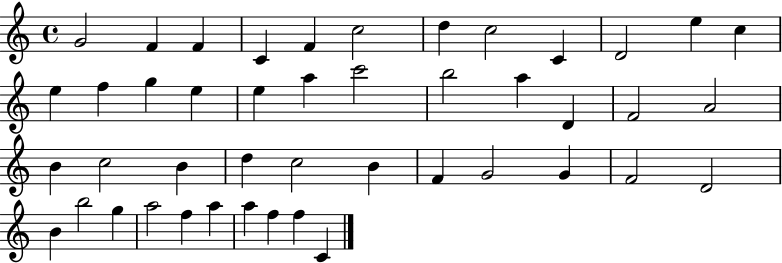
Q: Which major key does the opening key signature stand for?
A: C major